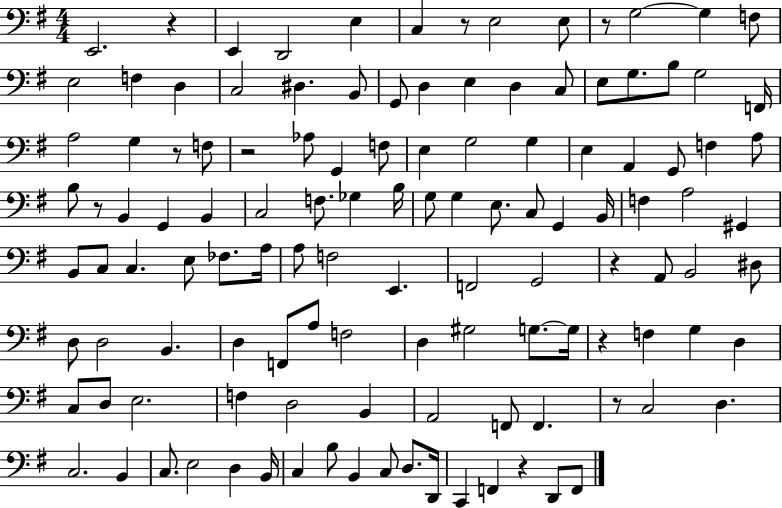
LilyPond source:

{
  \clef bass
  \numericTimeSignature
  \time 4/4
  \key g \major
  e,2. r4 | e,4 d,2 e4 | c4 r8 e2 e8 | r8 g2~ g4 f8 | \break e2 f4 d4 | c2 dis4. b,8 | g,8 d4 e4 d4 c8 | e8 g8. b8 g2 f,16 | \break a2 g4 r8 f8 | r2 aes8 g,4 f8 | e4 g2 g4 | e4 a,4 g,8 f4 a8 | \break b8 r8 b,4 g,4 b,4 | c2 f8. ges4 b16 | g8 g4 e8. c8 g,4 b,16 | f4 a2 gis,4 | \break b,8 c8 c4. e8 fes8. a16 | a8 f2 e,4. | f,2 g,2 | r4 a,8 b,2 dis8 | \break d8 d2 b,4. | d4 f,8 a8 f2 | d4 gis2 g8.~ g16 | r4 f4 g4 d4 | \break c8 d8 e2. | f4 d2 b,4 | a,2 f,8 f,4. | r8 c2 d4. | \break c2. b,4 | c8. e2 d4 b,16 | c4 b8 b,4 c8 d8. d,16 | c,4 f,4 r4 d,8 f,8 | \break \bar "|."
}